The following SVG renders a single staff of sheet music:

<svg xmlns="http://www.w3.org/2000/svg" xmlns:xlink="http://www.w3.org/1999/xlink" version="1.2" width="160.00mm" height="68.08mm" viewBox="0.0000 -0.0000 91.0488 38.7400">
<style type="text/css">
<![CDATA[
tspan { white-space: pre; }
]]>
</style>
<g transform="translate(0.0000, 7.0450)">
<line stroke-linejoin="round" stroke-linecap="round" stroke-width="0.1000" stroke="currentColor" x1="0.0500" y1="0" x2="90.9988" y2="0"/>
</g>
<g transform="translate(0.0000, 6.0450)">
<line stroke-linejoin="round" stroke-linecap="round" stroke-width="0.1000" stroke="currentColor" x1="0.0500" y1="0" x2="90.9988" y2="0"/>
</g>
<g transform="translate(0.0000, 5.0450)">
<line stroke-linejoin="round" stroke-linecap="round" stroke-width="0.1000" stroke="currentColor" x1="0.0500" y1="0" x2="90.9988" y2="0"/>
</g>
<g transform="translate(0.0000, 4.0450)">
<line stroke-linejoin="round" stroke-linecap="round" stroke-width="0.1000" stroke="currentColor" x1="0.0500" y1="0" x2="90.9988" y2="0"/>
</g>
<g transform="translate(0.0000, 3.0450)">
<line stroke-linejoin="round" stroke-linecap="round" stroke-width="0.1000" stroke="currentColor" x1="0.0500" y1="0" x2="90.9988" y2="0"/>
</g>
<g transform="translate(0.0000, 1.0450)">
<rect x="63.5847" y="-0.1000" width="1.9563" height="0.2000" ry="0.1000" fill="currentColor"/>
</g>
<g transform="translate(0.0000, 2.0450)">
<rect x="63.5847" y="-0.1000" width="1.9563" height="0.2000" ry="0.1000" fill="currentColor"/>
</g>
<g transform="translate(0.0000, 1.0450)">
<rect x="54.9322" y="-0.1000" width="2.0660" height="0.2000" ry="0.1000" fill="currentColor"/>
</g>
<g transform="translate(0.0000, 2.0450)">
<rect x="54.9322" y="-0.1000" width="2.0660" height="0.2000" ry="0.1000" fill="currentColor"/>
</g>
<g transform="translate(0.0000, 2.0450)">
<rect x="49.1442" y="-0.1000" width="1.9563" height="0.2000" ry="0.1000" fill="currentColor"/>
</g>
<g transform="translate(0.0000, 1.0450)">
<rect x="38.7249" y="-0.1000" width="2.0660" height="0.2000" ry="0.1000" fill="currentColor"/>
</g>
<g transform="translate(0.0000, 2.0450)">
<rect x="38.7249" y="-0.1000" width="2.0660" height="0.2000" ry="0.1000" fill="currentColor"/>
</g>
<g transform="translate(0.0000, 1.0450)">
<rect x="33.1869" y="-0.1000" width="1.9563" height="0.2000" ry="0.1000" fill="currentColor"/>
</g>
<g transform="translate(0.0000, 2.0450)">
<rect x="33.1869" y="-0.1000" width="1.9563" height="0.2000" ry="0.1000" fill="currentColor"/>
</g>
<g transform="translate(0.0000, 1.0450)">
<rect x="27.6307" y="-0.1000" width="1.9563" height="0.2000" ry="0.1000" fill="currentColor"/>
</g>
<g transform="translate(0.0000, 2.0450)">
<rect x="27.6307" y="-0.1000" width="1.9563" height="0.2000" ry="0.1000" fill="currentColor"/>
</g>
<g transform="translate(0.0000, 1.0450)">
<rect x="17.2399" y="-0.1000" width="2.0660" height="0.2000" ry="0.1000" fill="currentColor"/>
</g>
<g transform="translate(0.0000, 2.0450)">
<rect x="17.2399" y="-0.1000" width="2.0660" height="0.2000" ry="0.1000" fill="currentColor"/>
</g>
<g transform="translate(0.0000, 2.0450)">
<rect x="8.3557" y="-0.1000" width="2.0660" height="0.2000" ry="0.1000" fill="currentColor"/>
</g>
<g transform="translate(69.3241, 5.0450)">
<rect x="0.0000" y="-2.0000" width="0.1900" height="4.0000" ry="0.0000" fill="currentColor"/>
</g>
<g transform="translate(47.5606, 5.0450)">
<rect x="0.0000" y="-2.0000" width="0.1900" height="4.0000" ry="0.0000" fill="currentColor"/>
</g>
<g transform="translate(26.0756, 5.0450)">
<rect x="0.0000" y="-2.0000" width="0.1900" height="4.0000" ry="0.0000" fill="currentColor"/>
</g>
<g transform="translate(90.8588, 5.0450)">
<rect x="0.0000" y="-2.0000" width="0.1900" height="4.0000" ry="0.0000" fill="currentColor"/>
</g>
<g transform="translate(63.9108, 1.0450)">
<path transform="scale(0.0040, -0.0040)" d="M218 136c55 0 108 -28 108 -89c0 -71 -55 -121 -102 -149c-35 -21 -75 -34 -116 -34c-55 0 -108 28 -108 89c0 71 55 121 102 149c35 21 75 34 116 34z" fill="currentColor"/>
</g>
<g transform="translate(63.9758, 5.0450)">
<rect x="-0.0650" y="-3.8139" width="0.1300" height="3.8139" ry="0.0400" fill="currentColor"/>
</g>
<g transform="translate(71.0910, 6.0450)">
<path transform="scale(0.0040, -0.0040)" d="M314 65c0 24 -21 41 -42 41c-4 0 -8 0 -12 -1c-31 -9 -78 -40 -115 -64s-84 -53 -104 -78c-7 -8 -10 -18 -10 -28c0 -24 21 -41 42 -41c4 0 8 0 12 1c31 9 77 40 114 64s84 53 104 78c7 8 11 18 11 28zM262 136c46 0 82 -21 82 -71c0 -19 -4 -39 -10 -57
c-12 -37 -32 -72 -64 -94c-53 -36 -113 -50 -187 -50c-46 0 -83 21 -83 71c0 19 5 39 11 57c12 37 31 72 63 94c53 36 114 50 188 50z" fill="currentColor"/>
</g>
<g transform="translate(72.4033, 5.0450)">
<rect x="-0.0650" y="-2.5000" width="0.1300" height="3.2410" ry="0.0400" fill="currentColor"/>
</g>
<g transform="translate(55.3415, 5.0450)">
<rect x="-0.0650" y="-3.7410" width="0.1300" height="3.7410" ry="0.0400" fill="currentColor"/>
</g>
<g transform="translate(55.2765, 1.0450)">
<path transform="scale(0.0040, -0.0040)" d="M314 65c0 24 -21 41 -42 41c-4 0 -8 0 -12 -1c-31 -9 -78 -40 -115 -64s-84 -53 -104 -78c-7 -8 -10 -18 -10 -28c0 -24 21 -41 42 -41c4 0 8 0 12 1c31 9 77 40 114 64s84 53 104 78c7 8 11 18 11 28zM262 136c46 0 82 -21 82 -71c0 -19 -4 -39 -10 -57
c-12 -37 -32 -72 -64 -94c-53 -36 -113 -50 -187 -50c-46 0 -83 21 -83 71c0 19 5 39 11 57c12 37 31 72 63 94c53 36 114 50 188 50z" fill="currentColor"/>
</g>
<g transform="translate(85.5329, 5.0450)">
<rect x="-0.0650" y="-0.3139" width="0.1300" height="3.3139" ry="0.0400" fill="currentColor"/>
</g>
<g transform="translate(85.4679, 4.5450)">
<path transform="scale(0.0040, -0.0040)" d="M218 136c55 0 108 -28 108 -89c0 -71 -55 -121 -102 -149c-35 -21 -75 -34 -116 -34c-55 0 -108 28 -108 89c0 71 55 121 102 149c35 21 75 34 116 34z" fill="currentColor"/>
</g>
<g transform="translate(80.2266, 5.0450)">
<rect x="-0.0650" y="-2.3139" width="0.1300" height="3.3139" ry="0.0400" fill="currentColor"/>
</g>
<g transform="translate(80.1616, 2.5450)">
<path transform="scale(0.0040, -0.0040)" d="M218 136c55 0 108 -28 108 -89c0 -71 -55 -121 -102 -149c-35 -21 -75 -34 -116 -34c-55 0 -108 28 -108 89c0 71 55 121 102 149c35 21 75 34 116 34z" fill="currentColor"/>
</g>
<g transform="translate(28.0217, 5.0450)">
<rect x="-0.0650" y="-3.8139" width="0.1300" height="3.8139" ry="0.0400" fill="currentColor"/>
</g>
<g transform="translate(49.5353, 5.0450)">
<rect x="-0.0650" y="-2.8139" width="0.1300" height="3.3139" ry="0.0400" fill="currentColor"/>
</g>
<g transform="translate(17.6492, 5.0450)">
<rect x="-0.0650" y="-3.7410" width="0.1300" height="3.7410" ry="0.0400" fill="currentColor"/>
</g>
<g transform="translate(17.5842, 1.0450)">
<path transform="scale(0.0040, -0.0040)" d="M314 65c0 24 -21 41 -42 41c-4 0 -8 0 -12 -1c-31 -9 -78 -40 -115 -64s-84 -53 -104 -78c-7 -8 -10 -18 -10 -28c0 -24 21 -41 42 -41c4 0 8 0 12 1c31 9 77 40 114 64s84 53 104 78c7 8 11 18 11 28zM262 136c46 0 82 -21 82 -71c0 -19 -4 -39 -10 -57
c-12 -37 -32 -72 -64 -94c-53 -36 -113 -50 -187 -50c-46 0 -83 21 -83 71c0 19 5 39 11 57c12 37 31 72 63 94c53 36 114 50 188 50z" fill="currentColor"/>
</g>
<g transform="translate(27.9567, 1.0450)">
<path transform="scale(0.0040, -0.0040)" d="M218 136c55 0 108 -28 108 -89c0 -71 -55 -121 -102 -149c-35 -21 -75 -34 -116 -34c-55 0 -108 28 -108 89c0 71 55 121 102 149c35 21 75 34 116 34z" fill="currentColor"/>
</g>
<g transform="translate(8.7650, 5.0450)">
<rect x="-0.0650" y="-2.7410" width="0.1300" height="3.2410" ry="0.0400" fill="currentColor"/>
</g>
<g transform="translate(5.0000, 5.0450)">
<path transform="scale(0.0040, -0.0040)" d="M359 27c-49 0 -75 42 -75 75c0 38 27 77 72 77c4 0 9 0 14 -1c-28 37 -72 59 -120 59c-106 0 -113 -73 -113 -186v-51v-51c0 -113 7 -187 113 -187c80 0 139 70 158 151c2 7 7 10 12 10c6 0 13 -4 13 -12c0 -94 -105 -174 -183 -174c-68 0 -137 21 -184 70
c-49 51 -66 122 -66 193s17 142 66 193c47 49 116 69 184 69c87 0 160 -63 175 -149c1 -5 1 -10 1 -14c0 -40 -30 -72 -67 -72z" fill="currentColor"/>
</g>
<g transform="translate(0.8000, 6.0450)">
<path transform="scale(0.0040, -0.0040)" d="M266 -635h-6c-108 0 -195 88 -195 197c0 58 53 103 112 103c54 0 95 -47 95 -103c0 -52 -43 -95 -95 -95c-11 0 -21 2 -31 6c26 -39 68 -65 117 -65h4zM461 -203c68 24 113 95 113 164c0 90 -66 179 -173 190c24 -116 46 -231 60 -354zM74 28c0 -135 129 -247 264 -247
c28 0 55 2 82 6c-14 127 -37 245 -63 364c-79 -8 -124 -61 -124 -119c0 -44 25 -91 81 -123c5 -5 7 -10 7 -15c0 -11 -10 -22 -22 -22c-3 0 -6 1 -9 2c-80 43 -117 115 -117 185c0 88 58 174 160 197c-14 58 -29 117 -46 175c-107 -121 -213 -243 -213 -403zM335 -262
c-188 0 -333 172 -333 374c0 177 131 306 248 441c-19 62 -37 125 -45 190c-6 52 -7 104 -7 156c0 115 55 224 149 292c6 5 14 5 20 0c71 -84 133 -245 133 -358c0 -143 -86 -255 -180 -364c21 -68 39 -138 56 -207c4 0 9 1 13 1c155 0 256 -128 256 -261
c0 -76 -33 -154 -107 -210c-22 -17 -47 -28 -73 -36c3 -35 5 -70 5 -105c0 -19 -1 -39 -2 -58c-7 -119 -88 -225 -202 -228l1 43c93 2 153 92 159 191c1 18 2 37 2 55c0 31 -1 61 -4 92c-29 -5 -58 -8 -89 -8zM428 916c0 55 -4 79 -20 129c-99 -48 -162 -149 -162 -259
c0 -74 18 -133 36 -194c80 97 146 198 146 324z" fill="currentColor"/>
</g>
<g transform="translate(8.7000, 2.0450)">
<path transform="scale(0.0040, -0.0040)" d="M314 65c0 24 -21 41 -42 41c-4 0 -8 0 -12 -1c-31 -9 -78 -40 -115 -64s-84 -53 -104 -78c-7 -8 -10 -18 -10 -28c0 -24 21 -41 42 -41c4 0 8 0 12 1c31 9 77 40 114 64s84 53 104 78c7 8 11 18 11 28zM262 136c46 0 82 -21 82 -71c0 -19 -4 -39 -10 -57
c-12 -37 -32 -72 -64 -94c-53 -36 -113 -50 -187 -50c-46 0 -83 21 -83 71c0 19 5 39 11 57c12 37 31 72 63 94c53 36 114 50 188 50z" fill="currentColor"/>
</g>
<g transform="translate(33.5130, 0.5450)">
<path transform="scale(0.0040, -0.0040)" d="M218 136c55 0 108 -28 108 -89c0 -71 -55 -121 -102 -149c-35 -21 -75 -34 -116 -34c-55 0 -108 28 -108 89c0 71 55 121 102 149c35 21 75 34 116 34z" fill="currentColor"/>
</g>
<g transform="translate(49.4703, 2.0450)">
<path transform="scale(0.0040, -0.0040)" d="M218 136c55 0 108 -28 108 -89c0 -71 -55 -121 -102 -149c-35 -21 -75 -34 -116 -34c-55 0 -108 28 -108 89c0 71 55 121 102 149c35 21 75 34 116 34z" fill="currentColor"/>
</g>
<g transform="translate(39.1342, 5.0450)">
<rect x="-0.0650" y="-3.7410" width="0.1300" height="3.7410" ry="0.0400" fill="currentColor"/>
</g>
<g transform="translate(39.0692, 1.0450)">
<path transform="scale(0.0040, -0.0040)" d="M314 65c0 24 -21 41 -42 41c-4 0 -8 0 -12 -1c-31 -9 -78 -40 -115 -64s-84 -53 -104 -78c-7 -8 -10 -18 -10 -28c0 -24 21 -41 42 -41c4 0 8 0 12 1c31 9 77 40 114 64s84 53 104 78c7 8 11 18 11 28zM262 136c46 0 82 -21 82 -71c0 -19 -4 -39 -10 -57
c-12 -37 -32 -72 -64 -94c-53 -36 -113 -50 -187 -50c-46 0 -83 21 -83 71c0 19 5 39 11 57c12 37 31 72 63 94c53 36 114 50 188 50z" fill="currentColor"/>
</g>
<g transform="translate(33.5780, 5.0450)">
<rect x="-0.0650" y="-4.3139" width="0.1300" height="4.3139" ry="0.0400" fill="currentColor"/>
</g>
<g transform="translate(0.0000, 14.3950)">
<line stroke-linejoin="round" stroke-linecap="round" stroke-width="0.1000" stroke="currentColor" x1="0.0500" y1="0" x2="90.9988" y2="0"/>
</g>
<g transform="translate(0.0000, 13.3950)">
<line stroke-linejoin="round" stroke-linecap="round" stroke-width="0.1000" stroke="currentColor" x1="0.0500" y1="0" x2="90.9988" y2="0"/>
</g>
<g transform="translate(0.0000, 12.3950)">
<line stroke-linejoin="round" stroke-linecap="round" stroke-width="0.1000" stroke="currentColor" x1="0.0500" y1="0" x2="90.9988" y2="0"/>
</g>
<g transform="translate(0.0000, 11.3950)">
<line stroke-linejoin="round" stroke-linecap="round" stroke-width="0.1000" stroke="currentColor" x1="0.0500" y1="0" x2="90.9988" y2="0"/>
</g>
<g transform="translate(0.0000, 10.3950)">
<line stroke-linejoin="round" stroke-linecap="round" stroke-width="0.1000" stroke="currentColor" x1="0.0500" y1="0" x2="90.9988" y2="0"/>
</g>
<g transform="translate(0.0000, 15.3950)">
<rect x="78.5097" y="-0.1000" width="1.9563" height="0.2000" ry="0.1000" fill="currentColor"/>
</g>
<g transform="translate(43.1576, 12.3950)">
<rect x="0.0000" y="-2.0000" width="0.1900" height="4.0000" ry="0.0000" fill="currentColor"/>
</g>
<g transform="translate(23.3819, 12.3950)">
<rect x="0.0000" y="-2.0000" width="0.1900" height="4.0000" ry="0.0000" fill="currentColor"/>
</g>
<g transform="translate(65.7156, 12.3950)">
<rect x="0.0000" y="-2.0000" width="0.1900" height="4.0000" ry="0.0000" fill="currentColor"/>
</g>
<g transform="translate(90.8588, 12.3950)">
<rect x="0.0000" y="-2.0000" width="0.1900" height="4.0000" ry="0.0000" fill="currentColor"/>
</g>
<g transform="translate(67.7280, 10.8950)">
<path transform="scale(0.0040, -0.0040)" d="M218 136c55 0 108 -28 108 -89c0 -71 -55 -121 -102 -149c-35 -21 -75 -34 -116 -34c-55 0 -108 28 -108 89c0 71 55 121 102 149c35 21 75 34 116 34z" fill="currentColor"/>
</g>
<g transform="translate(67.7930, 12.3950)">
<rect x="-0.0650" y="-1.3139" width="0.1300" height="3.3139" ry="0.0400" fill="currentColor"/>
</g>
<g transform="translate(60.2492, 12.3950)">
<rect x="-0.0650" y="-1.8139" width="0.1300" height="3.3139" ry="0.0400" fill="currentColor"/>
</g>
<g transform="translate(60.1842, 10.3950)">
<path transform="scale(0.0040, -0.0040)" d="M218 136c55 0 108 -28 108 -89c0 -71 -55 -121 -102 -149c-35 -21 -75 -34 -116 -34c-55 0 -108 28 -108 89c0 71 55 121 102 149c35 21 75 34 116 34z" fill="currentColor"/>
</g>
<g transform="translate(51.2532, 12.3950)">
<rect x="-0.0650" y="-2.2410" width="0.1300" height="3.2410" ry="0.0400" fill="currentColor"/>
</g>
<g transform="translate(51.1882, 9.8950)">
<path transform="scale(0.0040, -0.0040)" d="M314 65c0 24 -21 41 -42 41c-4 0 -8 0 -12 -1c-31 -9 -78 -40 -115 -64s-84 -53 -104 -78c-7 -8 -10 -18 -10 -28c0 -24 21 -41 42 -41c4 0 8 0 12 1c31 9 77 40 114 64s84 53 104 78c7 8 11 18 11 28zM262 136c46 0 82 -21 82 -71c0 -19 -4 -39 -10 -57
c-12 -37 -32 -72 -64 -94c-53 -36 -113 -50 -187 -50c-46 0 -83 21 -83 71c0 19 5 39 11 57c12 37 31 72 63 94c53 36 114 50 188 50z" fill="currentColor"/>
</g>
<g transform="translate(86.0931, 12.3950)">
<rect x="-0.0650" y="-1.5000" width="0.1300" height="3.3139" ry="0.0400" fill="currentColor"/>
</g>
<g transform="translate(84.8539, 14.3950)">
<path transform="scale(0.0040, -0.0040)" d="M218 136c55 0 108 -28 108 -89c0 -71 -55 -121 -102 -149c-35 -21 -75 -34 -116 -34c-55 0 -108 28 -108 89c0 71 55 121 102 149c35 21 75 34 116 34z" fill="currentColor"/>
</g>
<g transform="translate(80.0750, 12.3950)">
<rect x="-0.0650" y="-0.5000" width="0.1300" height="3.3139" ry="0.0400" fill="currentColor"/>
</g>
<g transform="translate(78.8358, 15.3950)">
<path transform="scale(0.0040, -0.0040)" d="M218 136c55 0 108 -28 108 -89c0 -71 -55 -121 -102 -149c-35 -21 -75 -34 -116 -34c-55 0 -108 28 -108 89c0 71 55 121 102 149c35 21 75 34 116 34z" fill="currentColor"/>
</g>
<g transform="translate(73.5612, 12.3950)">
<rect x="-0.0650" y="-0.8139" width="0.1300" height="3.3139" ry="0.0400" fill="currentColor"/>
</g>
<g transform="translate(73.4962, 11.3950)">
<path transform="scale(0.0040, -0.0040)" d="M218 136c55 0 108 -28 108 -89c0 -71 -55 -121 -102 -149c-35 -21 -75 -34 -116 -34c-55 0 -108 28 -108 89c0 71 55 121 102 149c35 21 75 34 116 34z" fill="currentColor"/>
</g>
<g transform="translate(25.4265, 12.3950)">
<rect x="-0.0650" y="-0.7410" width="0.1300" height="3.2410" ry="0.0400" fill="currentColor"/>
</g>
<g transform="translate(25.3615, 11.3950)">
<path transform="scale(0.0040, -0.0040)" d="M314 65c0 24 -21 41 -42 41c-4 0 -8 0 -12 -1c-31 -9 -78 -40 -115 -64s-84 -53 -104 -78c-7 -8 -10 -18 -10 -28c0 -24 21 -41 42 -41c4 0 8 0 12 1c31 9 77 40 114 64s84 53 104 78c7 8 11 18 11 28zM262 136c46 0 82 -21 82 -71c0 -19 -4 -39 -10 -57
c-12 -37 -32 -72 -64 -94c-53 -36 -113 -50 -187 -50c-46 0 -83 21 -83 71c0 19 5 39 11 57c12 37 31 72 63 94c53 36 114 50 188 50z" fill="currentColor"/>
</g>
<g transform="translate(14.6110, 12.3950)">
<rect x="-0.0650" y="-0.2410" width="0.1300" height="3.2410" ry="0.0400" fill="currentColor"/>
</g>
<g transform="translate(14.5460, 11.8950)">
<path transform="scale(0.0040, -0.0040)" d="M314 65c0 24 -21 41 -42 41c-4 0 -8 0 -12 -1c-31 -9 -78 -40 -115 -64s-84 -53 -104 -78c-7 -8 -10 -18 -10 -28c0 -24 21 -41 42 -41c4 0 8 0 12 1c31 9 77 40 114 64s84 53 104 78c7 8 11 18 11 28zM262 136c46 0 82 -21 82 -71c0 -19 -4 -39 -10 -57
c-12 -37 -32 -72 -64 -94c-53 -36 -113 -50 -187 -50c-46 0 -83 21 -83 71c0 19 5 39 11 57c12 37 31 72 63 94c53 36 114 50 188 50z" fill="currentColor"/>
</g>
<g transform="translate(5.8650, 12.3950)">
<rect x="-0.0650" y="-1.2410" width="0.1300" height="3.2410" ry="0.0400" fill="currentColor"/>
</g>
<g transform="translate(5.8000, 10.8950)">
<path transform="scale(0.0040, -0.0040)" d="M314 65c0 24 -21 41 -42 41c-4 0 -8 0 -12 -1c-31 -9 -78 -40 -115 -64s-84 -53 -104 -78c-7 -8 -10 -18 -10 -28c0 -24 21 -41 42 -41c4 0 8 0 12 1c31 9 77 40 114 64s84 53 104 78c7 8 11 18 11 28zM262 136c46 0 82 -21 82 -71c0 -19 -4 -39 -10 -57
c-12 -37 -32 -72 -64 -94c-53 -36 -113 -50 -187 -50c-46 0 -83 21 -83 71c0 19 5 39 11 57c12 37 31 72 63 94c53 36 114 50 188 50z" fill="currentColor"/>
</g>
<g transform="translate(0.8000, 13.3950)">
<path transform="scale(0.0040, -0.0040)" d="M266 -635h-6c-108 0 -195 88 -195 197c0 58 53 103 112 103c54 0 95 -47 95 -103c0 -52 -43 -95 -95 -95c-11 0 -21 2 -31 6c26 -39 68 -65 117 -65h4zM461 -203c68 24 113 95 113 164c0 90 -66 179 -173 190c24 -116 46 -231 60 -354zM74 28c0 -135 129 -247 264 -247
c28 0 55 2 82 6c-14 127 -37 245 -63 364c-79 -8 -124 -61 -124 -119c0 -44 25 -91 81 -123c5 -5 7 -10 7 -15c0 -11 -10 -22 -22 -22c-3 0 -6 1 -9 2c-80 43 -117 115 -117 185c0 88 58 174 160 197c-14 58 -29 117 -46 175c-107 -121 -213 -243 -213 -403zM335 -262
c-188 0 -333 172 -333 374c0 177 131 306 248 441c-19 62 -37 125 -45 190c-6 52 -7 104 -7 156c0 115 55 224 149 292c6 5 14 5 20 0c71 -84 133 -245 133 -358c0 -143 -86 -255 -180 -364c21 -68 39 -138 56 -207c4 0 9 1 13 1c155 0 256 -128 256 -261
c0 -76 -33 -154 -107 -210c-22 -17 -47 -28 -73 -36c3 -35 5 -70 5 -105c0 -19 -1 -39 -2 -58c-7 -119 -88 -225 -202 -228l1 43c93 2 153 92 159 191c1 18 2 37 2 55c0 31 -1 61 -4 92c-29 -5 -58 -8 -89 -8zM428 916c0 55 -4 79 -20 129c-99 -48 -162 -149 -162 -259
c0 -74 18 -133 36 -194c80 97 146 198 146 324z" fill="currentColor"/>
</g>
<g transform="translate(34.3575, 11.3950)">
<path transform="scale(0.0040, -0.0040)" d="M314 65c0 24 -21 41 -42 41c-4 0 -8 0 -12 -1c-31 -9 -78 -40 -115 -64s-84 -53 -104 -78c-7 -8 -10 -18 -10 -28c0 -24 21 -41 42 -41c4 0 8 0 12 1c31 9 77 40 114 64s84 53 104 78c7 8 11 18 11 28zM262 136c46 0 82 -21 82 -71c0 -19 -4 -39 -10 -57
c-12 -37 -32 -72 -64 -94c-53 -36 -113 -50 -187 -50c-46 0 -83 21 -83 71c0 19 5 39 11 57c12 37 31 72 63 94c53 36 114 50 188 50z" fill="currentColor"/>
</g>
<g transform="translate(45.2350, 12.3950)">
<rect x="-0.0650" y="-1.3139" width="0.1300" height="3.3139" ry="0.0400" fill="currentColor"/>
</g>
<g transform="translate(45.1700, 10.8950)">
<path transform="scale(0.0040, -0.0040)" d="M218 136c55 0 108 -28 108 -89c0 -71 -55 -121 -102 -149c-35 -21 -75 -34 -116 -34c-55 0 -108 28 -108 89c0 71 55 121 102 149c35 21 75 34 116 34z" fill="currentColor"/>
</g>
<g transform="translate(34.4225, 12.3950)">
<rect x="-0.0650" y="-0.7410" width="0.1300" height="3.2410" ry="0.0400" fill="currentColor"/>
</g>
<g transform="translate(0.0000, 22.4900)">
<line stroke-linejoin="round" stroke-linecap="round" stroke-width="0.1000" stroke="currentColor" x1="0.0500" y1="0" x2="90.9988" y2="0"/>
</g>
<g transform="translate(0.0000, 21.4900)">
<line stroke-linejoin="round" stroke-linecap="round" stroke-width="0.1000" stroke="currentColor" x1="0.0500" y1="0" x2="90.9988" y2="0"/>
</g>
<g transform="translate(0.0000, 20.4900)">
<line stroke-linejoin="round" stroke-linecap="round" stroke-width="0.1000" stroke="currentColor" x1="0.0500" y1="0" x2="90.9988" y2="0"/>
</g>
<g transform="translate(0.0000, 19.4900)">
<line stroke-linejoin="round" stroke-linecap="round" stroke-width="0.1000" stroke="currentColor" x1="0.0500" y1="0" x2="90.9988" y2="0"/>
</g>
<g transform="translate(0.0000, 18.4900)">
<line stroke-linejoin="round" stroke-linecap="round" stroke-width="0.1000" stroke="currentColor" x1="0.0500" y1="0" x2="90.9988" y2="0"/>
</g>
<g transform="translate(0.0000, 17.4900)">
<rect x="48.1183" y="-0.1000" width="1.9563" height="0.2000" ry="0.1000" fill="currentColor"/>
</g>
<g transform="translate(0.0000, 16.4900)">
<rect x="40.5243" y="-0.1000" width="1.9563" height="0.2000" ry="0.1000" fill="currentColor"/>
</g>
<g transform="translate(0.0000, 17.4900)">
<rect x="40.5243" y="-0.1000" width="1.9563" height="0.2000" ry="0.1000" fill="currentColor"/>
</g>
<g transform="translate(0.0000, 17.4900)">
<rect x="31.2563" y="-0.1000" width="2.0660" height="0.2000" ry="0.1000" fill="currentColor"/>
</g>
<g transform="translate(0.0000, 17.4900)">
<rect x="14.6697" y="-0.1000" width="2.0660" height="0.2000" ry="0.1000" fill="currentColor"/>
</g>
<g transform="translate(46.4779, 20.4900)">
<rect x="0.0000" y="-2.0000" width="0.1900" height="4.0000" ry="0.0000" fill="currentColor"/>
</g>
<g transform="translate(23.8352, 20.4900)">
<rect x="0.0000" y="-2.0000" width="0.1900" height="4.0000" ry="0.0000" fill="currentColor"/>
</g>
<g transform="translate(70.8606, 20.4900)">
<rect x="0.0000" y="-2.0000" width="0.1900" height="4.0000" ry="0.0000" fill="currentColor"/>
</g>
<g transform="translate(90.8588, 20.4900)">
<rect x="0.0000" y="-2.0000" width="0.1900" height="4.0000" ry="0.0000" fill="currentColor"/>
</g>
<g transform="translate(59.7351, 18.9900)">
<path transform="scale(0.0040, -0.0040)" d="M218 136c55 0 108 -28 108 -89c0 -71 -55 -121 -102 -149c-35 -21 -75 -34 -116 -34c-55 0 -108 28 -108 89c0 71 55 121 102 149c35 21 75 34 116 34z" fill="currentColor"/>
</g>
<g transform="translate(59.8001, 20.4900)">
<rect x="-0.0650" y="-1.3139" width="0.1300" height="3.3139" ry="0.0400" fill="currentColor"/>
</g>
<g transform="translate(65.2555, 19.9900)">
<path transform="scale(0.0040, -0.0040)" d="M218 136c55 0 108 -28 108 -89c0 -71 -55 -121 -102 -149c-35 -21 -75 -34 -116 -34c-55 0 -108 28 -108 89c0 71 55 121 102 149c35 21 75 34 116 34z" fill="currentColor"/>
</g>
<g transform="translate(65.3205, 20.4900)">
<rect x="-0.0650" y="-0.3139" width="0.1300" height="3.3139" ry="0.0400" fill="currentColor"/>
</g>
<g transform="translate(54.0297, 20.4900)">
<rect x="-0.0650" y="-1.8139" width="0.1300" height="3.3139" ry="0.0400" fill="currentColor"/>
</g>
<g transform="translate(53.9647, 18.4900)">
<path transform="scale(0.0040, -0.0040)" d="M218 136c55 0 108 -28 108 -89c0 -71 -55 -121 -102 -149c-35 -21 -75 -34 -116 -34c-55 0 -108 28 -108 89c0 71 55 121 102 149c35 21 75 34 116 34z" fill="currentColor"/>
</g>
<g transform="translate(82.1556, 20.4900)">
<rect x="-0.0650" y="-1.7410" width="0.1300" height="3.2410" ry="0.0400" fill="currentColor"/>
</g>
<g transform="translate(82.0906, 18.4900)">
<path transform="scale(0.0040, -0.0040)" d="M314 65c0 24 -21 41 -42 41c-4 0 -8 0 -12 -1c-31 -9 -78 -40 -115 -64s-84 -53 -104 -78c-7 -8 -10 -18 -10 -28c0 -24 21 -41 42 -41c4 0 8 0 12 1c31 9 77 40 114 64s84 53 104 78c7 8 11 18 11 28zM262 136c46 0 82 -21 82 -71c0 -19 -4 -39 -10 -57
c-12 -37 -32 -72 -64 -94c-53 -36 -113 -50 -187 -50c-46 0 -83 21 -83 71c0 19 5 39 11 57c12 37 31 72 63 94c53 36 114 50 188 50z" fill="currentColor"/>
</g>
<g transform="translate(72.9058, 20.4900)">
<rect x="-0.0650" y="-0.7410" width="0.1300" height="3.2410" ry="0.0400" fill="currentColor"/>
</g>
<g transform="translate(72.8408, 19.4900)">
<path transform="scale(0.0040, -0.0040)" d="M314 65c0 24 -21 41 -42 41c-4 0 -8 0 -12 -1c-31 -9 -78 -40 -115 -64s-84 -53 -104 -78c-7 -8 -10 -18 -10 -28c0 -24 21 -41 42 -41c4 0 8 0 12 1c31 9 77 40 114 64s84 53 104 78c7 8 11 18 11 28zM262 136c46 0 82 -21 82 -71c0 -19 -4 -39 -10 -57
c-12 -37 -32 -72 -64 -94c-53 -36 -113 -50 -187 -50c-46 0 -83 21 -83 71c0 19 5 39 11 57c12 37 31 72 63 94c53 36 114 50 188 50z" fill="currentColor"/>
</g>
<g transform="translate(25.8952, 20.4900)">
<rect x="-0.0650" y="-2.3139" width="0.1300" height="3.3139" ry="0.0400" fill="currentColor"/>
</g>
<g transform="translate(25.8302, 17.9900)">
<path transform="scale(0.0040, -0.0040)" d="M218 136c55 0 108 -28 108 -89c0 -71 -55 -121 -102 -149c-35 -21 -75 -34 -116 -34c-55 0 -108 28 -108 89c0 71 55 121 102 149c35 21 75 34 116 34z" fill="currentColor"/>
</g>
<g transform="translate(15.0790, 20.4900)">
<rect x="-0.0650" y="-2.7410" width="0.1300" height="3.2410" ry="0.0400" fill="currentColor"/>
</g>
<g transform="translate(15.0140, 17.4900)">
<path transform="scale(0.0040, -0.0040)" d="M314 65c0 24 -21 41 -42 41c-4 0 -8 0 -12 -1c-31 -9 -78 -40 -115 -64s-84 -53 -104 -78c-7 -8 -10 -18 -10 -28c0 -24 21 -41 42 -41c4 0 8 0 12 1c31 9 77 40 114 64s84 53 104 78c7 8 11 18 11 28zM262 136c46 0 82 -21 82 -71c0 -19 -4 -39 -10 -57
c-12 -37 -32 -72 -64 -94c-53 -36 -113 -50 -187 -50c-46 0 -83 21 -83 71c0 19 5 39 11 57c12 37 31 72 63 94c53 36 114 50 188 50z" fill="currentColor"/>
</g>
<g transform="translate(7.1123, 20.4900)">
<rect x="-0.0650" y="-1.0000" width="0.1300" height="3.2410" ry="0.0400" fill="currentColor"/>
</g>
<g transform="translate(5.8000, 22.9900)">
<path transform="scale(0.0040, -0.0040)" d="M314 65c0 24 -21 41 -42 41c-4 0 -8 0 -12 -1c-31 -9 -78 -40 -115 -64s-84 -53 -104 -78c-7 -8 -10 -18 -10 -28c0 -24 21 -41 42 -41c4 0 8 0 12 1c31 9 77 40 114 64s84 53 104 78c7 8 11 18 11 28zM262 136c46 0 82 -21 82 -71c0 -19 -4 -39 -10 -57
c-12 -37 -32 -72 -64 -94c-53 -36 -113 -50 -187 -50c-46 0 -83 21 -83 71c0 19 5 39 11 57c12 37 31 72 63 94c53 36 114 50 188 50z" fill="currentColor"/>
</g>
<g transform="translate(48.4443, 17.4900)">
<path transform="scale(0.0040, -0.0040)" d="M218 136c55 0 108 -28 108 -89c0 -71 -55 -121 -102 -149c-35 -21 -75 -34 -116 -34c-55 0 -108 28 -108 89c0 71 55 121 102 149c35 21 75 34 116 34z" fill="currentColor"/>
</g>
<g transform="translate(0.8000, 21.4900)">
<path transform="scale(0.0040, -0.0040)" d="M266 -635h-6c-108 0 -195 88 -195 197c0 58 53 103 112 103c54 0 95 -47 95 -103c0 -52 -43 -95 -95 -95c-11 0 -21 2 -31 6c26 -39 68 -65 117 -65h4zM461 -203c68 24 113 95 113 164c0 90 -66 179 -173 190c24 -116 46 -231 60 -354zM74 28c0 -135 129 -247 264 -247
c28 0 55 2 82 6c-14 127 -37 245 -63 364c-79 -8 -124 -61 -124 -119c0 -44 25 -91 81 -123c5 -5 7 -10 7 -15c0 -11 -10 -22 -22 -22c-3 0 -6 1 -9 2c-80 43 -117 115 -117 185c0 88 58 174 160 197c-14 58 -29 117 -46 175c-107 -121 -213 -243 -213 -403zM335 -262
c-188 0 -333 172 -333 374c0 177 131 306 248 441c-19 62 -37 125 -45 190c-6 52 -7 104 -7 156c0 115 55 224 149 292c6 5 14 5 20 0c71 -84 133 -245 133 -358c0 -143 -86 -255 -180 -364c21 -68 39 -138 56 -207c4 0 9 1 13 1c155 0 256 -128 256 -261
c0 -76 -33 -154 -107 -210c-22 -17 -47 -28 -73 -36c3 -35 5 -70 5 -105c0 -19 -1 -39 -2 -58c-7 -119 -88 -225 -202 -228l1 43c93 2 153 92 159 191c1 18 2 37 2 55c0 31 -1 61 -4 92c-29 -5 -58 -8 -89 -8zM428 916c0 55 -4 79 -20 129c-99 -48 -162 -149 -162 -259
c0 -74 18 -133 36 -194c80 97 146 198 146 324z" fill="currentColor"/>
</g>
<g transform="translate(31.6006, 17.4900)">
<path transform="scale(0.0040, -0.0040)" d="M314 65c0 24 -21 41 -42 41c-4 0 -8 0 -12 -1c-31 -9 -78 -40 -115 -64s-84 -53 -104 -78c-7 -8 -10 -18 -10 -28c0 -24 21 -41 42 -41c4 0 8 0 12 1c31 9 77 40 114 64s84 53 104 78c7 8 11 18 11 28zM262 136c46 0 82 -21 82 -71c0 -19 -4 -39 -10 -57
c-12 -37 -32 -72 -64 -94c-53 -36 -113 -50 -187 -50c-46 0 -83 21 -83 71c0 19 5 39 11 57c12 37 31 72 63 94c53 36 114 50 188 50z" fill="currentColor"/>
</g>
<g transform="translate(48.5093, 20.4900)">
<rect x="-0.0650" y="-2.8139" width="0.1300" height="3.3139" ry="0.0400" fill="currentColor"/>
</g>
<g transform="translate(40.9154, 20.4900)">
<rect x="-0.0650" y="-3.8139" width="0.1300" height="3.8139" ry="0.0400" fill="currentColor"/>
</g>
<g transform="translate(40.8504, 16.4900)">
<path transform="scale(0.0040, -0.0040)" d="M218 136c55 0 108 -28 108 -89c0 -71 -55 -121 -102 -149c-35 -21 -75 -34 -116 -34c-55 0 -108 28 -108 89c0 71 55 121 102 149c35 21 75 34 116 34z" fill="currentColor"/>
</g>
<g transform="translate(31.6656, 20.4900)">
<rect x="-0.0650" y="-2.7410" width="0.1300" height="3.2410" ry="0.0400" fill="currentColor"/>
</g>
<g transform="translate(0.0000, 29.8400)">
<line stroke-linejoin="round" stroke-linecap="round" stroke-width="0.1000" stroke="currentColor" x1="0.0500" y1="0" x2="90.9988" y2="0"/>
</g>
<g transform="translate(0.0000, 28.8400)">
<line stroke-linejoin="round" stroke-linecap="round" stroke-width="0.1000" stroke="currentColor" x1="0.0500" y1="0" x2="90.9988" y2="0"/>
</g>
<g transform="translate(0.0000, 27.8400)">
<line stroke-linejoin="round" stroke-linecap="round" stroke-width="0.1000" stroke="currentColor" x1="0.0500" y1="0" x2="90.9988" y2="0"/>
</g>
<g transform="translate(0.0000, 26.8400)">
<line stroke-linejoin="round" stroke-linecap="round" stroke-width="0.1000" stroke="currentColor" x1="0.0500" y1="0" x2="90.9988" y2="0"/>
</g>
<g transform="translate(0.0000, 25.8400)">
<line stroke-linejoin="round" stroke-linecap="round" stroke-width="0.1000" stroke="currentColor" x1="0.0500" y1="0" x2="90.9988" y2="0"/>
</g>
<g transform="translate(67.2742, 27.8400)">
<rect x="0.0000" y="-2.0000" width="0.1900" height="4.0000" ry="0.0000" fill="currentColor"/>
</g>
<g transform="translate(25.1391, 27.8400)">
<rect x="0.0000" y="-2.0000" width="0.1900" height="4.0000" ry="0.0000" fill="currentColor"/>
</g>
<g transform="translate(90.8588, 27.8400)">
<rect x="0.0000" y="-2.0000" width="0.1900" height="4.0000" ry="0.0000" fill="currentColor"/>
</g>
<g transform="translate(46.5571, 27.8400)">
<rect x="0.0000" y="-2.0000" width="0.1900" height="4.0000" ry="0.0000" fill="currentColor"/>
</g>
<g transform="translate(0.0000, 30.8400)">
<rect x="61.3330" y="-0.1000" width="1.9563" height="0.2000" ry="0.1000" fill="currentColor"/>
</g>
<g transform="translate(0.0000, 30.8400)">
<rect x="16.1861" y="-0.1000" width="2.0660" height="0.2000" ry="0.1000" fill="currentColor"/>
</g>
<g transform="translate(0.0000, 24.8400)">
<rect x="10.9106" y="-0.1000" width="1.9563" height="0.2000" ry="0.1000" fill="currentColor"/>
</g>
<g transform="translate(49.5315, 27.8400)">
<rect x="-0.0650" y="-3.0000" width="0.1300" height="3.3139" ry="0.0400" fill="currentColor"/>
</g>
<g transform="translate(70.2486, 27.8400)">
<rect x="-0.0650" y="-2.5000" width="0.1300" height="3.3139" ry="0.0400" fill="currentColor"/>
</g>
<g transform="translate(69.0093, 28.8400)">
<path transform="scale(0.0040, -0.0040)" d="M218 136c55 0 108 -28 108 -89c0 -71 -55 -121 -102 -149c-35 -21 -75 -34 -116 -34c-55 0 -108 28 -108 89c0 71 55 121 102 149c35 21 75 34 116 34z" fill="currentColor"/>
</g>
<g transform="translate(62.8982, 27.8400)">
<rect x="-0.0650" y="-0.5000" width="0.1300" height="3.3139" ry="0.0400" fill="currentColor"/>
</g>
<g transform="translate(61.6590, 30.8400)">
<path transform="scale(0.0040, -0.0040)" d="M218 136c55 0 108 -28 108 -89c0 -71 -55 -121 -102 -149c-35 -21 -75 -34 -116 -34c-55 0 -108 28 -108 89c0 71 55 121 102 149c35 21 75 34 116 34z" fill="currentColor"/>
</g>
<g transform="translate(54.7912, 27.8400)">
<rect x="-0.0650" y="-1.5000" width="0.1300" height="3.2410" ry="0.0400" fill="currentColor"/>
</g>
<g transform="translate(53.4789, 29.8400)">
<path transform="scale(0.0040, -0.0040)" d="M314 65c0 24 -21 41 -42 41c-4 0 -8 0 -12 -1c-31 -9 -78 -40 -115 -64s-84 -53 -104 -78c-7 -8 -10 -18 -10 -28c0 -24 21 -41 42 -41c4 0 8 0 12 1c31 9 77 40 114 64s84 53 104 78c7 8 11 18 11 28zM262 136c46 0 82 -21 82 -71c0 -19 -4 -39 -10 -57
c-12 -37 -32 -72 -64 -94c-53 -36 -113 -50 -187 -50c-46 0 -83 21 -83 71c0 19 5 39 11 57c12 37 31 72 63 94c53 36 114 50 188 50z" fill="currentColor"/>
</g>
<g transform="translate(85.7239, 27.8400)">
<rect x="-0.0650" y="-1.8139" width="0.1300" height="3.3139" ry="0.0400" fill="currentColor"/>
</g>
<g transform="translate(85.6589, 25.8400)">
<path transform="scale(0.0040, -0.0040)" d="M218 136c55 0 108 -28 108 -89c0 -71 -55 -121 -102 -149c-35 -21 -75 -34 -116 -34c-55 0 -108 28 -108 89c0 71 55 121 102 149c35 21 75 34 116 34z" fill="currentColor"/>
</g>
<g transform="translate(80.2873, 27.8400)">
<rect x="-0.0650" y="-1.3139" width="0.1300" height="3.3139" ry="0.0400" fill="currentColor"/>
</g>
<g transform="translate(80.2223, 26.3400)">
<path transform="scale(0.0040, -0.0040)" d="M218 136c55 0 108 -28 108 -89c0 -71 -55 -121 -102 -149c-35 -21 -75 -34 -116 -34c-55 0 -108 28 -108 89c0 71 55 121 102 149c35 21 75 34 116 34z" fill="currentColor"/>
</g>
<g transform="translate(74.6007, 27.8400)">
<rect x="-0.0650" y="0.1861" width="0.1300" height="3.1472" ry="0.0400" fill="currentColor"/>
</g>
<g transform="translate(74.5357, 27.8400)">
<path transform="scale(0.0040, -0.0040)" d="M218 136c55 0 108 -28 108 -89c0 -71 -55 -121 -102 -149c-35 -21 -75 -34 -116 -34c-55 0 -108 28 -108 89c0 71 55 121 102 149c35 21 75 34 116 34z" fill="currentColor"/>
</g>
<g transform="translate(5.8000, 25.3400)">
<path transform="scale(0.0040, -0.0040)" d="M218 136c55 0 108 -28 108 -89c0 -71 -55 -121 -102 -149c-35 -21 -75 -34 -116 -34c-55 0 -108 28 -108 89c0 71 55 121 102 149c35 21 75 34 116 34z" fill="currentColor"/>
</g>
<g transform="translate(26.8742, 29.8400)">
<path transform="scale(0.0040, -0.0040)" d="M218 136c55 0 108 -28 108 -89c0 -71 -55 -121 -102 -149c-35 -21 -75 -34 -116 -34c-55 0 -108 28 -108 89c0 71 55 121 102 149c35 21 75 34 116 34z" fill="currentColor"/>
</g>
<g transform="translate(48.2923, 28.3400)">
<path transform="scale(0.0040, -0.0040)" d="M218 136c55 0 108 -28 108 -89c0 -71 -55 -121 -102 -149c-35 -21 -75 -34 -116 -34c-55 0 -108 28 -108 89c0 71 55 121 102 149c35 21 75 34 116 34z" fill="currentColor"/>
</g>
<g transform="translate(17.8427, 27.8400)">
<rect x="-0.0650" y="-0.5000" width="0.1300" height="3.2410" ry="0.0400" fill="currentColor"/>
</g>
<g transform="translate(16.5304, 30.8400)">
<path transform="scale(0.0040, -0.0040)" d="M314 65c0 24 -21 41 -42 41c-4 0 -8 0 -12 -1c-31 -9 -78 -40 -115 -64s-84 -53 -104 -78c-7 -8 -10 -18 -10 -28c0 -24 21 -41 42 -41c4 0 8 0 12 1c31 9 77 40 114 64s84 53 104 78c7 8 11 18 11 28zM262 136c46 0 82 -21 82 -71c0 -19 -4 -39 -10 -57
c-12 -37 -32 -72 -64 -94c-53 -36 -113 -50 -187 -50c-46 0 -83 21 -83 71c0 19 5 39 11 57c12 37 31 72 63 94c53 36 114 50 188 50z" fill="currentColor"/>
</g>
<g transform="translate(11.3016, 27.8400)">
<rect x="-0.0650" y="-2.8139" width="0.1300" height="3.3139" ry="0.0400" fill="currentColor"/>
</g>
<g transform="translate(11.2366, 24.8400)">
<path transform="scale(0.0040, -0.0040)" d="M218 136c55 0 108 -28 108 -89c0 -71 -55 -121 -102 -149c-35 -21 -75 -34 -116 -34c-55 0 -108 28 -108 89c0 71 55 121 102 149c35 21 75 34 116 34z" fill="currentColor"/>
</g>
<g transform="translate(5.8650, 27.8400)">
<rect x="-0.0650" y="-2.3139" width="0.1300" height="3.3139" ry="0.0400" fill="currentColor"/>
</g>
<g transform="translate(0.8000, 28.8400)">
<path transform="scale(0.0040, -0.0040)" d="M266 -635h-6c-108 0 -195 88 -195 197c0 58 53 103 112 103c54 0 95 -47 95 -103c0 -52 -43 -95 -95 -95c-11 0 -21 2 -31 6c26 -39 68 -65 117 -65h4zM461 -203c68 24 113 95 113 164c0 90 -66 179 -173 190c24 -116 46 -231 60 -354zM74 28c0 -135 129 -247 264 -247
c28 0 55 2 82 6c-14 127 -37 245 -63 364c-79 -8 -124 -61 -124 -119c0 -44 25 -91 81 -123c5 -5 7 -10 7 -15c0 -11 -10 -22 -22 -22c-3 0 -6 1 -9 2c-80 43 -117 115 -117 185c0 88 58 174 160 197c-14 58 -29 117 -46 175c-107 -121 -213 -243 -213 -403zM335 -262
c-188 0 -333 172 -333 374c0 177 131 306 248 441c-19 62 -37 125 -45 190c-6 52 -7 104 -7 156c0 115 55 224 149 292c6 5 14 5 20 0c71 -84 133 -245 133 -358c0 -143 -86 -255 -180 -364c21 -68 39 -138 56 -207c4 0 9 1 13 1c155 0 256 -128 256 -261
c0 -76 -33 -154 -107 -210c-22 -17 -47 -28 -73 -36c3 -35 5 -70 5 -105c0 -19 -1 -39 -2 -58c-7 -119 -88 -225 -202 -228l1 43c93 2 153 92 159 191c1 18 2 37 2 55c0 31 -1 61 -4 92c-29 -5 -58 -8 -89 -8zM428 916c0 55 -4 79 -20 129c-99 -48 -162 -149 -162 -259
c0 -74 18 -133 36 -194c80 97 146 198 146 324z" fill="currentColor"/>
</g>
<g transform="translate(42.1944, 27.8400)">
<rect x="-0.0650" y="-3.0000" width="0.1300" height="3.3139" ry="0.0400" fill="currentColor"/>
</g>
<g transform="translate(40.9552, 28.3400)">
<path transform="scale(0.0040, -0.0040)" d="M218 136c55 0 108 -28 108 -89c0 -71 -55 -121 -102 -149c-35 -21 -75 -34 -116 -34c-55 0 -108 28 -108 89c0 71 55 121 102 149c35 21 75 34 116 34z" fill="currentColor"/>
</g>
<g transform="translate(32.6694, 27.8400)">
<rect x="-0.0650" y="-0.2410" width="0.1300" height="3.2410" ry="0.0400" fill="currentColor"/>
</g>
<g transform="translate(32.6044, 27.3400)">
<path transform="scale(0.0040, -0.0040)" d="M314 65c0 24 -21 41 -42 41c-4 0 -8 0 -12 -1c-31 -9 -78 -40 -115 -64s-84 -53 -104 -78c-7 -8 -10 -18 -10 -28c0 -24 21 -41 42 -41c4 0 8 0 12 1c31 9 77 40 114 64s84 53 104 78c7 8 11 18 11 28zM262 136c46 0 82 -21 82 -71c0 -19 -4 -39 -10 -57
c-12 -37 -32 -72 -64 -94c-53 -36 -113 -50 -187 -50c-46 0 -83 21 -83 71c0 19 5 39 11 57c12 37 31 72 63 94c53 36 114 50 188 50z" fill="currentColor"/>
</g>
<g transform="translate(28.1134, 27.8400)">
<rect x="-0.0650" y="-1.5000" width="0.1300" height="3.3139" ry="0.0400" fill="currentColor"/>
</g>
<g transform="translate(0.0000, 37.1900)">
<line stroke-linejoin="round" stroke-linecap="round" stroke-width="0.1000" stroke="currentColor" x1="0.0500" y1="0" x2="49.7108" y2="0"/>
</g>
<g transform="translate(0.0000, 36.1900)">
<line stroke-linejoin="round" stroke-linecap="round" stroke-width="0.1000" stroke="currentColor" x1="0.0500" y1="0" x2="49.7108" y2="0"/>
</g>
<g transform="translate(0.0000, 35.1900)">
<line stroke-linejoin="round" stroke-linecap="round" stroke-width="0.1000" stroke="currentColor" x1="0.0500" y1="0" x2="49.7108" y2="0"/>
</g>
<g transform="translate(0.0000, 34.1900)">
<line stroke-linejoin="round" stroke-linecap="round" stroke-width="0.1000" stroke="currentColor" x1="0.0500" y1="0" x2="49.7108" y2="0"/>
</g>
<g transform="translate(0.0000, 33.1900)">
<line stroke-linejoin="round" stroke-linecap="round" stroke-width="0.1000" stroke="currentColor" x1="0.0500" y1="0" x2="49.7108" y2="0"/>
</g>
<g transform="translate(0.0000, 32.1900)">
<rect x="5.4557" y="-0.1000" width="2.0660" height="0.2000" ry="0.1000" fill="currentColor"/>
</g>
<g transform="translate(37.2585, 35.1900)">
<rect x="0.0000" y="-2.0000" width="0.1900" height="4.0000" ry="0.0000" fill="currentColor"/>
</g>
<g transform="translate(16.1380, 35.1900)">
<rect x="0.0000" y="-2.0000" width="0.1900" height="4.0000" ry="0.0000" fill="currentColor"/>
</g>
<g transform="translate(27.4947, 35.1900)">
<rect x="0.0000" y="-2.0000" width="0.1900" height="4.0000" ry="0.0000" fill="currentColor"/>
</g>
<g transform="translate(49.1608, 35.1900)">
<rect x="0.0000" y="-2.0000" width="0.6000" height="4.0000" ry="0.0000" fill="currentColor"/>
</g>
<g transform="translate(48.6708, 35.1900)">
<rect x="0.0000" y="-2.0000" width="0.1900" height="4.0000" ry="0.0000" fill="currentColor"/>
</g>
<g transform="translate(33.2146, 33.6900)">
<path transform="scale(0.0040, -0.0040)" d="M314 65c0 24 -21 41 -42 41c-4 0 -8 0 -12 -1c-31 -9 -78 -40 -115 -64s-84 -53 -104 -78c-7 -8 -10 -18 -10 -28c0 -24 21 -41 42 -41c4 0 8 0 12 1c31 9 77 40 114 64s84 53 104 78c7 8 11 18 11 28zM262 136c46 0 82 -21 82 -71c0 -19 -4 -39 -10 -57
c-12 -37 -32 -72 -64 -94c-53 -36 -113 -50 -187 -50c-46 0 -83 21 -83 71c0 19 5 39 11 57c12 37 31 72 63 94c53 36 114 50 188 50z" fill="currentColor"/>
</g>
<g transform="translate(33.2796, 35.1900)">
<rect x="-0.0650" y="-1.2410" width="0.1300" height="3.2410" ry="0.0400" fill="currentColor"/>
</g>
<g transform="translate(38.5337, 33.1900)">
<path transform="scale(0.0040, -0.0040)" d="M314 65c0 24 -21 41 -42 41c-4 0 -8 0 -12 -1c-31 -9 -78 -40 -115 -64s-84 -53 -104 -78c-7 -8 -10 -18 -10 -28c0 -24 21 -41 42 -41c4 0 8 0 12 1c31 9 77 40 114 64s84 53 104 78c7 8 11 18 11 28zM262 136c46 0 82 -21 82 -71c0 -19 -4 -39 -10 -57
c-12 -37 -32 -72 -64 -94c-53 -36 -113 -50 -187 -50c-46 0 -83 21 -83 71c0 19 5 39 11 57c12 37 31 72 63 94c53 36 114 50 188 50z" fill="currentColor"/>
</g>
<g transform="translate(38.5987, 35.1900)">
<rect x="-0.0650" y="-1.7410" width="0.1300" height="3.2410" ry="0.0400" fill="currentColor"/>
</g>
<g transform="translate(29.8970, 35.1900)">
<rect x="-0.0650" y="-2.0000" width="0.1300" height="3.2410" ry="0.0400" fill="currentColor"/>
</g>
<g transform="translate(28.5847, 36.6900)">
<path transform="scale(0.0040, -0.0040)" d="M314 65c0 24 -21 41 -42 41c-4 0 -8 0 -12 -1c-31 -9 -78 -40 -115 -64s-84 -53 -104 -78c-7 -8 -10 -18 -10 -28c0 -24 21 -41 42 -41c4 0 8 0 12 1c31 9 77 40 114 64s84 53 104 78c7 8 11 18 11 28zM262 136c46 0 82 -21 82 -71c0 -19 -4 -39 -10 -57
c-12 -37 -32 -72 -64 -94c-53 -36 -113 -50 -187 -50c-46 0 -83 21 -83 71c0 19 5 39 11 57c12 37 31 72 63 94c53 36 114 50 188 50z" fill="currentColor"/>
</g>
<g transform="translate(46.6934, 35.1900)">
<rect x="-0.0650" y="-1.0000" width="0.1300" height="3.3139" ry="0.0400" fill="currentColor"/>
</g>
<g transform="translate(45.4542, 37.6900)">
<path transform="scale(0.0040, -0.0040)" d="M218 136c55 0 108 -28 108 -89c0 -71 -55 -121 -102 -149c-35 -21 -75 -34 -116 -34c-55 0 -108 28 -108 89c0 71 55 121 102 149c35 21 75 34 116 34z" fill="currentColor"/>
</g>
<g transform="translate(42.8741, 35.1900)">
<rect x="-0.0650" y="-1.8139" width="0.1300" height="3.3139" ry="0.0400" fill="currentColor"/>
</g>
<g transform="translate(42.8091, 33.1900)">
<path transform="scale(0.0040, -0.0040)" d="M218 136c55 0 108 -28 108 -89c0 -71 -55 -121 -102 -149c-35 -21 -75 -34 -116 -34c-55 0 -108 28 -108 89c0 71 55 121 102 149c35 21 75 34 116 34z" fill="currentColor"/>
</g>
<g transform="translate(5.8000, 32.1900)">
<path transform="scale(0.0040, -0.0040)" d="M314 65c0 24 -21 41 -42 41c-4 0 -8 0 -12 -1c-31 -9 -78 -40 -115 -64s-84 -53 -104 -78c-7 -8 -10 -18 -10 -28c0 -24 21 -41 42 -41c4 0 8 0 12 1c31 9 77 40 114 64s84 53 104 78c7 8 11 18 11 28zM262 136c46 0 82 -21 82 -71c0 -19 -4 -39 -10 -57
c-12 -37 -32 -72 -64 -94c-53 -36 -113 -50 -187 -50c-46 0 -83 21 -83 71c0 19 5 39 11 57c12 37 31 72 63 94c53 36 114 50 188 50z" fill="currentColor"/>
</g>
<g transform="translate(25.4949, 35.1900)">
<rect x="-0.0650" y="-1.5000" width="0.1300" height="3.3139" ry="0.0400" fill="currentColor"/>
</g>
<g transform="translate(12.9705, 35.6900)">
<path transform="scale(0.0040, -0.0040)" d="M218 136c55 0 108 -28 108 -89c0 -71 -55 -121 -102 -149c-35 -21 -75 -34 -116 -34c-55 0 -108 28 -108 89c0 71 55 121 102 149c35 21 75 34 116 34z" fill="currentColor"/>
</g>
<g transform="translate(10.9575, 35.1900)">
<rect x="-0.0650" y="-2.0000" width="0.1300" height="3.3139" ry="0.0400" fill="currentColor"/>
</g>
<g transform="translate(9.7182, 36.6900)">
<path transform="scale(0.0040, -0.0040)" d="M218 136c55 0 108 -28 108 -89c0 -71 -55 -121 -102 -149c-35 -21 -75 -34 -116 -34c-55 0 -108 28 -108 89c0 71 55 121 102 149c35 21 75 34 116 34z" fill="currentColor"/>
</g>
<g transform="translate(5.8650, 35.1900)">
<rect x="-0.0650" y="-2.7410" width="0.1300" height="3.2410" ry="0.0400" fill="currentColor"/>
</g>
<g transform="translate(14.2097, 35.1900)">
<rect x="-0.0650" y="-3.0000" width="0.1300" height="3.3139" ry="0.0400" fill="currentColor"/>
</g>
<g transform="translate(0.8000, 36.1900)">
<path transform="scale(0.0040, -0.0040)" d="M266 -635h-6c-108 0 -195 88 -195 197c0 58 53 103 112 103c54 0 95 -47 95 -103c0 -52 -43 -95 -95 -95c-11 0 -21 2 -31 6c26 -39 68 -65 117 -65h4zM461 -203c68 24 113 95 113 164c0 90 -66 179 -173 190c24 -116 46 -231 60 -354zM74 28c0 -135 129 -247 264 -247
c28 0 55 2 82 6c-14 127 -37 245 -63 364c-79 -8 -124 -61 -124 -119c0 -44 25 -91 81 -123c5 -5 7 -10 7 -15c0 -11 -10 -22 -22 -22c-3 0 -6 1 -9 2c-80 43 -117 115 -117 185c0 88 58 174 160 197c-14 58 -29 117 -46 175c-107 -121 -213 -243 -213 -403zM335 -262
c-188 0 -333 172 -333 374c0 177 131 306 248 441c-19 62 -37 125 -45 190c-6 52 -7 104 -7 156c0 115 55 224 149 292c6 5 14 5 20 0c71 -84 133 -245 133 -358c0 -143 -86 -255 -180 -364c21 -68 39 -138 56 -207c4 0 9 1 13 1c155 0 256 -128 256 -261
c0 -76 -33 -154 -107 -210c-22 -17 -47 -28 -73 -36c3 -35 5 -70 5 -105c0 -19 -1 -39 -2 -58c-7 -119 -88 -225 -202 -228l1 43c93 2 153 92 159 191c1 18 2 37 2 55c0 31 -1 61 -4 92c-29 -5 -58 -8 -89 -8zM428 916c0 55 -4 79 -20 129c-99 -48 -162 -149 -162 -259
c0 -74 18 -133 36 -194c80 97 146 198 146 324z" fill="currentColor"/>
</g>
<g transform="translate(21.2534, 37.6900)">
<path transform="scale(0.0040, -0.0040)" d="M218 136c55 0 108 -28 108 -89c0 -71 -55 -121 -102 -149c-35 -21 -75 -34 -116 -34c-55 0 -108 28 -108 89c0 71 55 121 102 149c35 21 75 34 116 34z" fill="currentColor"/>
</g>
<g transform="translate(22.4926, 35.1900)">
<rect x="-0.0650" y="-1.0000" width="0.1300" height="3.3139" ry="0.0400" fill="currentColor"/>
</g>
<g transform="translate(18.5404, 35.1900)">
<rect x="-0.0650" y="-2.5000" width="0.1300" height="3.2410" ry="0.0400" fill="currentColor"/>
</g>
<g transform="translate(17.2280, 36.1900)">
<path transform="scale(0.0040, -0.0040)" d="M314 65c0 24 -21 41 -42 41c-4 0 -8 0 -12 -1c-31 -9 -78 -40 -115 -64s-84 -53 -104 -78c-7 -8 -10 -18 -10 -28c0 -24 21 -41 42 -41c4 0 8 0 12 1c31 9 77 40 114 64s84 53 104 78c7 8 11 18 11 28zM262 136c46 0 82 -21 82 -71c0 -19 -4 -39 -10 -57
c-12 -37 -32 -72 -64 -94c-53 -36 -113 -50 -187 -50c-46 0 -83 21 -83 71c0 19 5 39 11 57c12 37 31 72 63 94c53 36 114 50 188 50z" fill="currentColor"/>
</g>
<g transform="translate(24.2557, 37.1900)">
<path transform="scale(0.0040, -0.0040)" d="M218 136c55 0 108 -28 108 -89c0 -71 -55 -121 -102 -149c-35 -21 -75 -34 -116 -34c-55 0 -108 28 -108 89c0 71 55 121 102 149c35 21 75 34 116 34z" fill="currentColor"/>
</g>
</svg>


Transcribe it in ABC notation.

X:1
T:
M:C
L:1/8
K:C
a4 c'4 | c'2 d'2 c'4 | a2 c'4 c'2 | G4 g2 c2 |
e4 c4 | d4 d4 | e2 g4 f2 | e2 d2 C2 E2 |
D4 a4 | g2 a4 c'2 | a2 f2 e2 c2 | d4 f4 |
g2 a2 C4 | E2 c4 A2 | A2 E4 C2 | G2 B2 e2 f2 |
a4 F2 A2 | G4 D2 E2 | F4 e4 | f4 f2 D2 |]